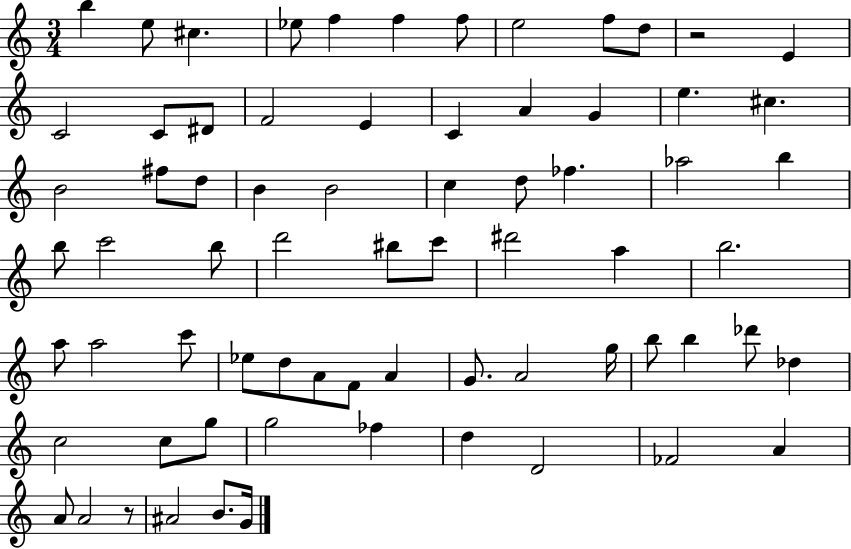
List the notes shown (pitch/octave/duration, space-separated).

B5/q E5/e C#5/q. Eb5/e F5/q F5/q F5/e E5/h F5/e D5/e R/h E4/q C4/h C4/e D#4/e F4/h E4/q C4/q A4/q G4/q E5/q. C#5/q. B4/h F#5/e D5/e B4/q B4/h C5/q D5/e Fb5/q. Ab5/h B5/q B5/e C6/h B5/e D6/h B#5/e C6/e D#6/h A5/q B5/h. A5/e A5/h C6/e Eb5/e D5/e A4/e F4/e A4/q G4/e. A4/h G5/s B5/e B5/q Db6/e Db5/q C5/h C5/e G5/e G5/h Fb5/q D5/q D4/h Fb4/h A4/q A4/e A4/h R/e A#4/h B4/e. G4/s